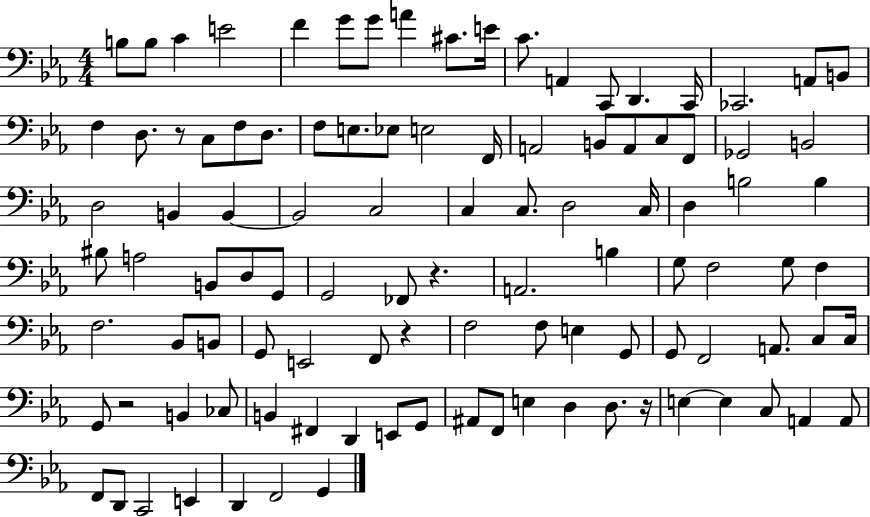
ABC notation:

X:1
T:
M:4/4
L:1/8
K:Eb clef=bass
=B, =B, C2 =E4 | F2 G G =A2 ^C3/2 =E/2 | C3/2 =A,,2 C,, D,,3 C,,/2 | _C,,6 =A,, =B,, |
F,2 D,3/2 z C, F, D,3/2 | F, =E,3/2 _E, =E,4 F,,/2 | =A,,4 =B,, =A,, C, F,, | _G,,4 =B,,4 |
D,4 =B,,2 =B,,2- | =B,,4 C,4 | C,2 C,3/2 D,4 C,/2 | D,2 =B,4 =B,2 |
^B, =A,4 =B,, D, G,, | G,,4 _F,, z3 | =A,,6 =B,2 | G, F,4 G, F,2 |
F,6 B,, =B,, | G,, =E,,4 F,, z2 | F,4 F, =E,2 G,, | G,, F,,4 =A,,3/2 C, C,/2 |
G,, z4 =B,,2 _C, | =B,,2 ^F,,2 D,,2 =E,, G,, | ^A,, F,, =E,2 D,2 D,3/2 z/2 | =E,2- =E,2 C, =A,,2 =A,, |
F,, D,, C,,4 =E,,2 | D,,2 F,,4 G,,2 |]